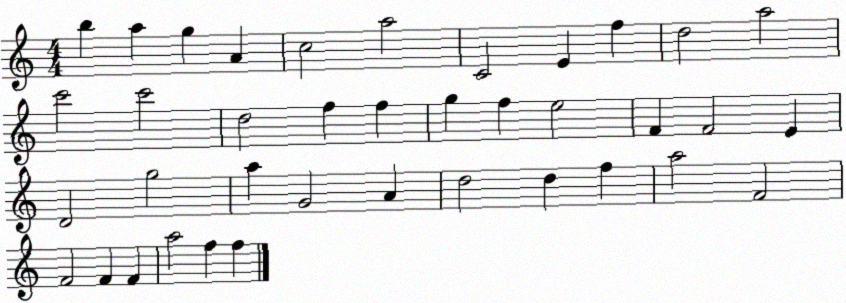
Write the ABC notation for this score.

X:1
T:
M:4/4
L:1/8
K:C
b2 a2 g2 A2 | c4 a4 | C4 E2 f2 | d4 a4 |
c'4 c'4 | d4 f2 f2 | g2 f2 e4 | F2 F4 E2 |
D4 g4 | a2 G4 A2 | d4 d2 f2 | a4 F4 |
F4 F2 F2 | a4 f2 f2 |]